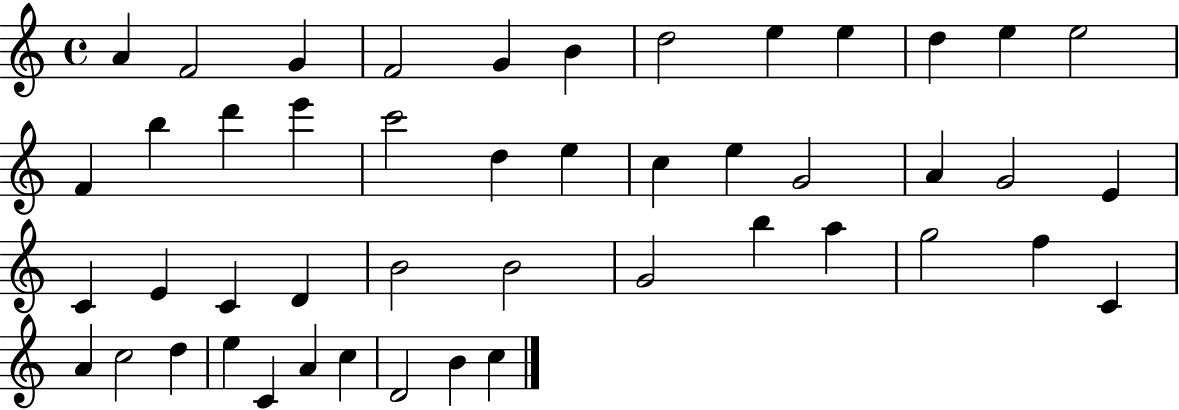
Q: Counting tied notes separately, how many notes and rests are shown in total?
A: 47